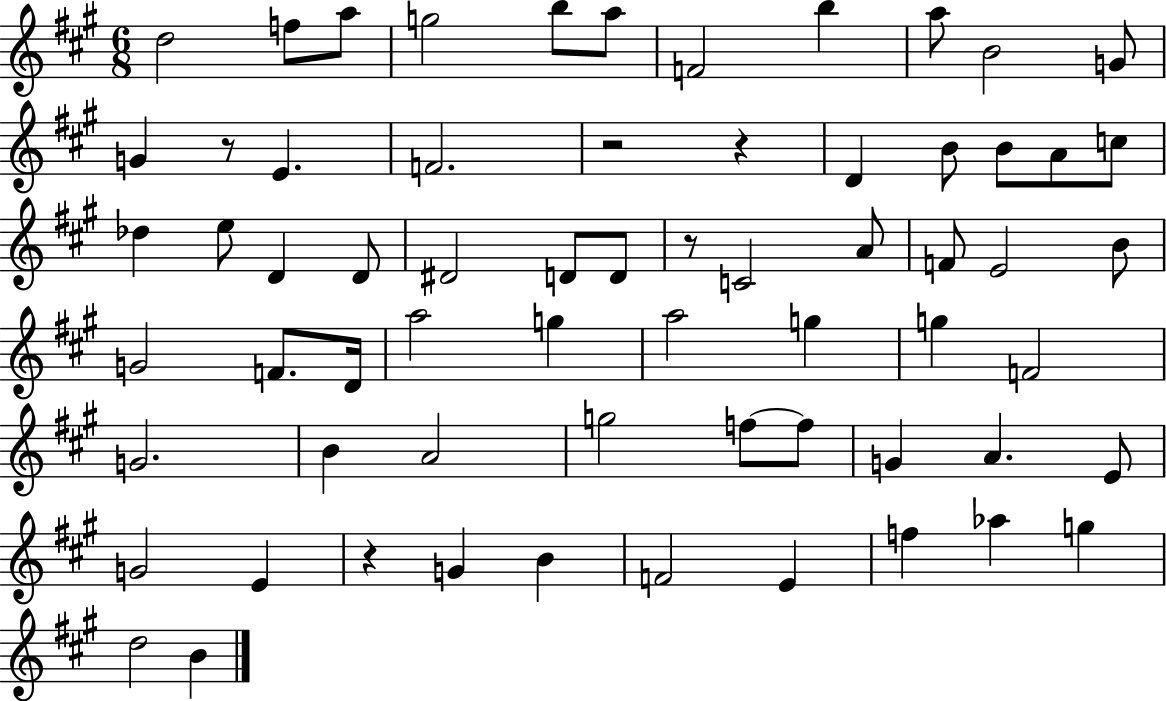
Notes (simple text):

D5/h F5/e A5/e G5/h B5/e A5/e F4/h B5/q A5/e B4/h G4/e G4/q R/e E4/q. F4/h. R/h R/q D4/q B4/e B4/e A4/e C5/e Db5/q E5/e D4/q D4/e D#4/h D4/e D4/e R/e C4/h A4/e F4/e E4/h B4/e G4/h F4/e. D4/s A5/h G5/q A5/h G5/q G5/q F4/h G4/h. B4/q A4/h G5/h F5/e F5/e G4/q A4/q. E4/e G4/h E4/q R/q G4/q B4/q F4/h E4/q F5/q Ab5/q G5/q D5/h B4/q